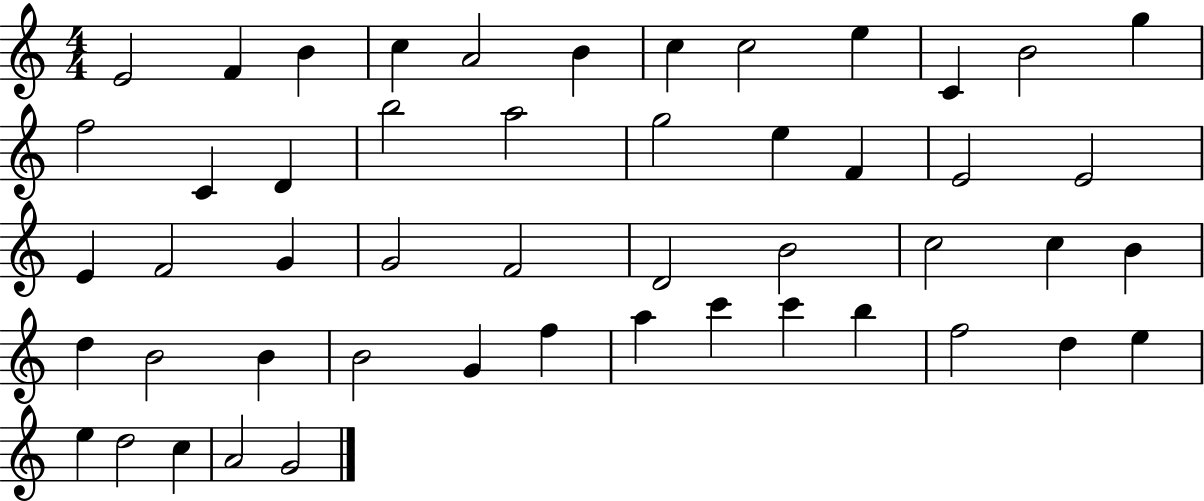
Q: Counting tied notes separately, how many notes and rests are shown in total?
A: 50